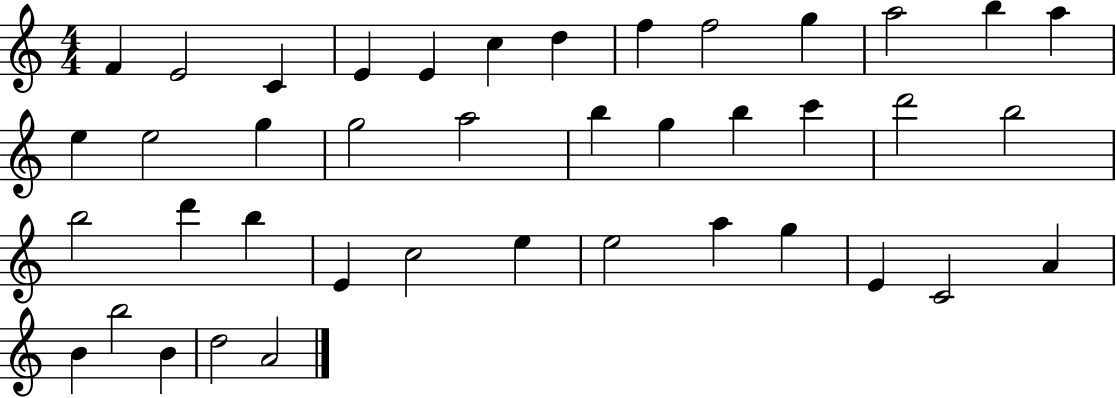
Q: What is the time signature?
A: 4/4